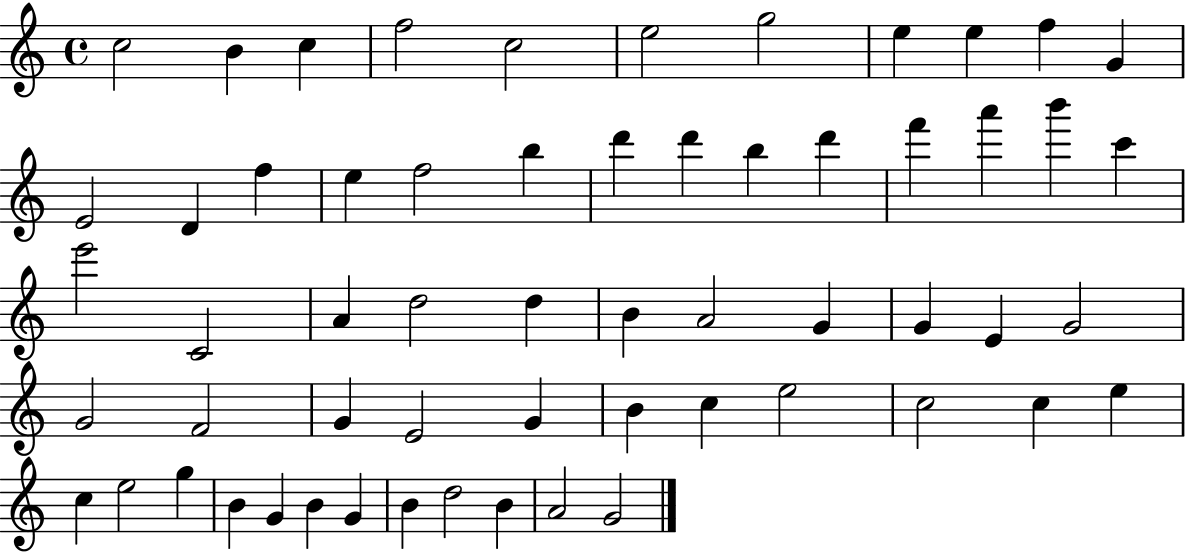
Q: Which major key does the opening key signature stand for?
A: C major